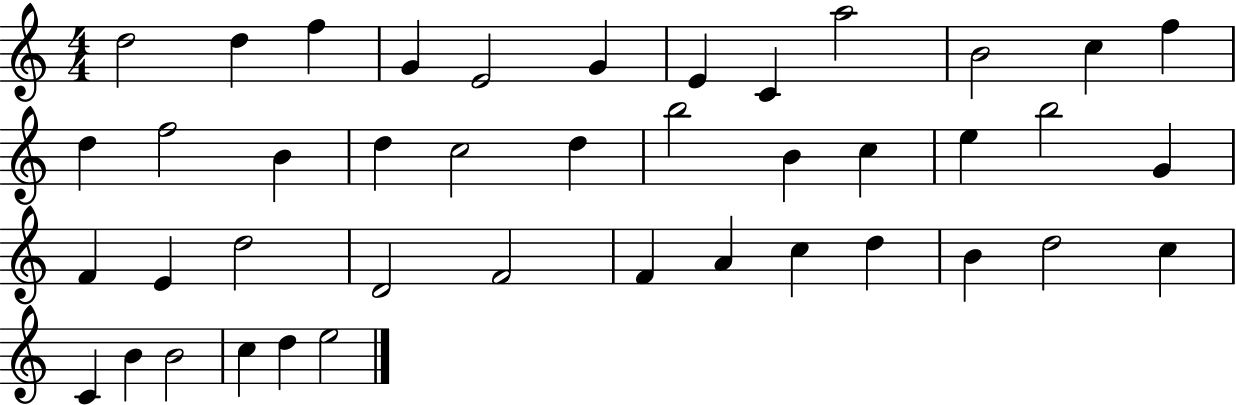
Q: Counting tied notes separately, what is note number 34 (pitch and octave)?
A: B4